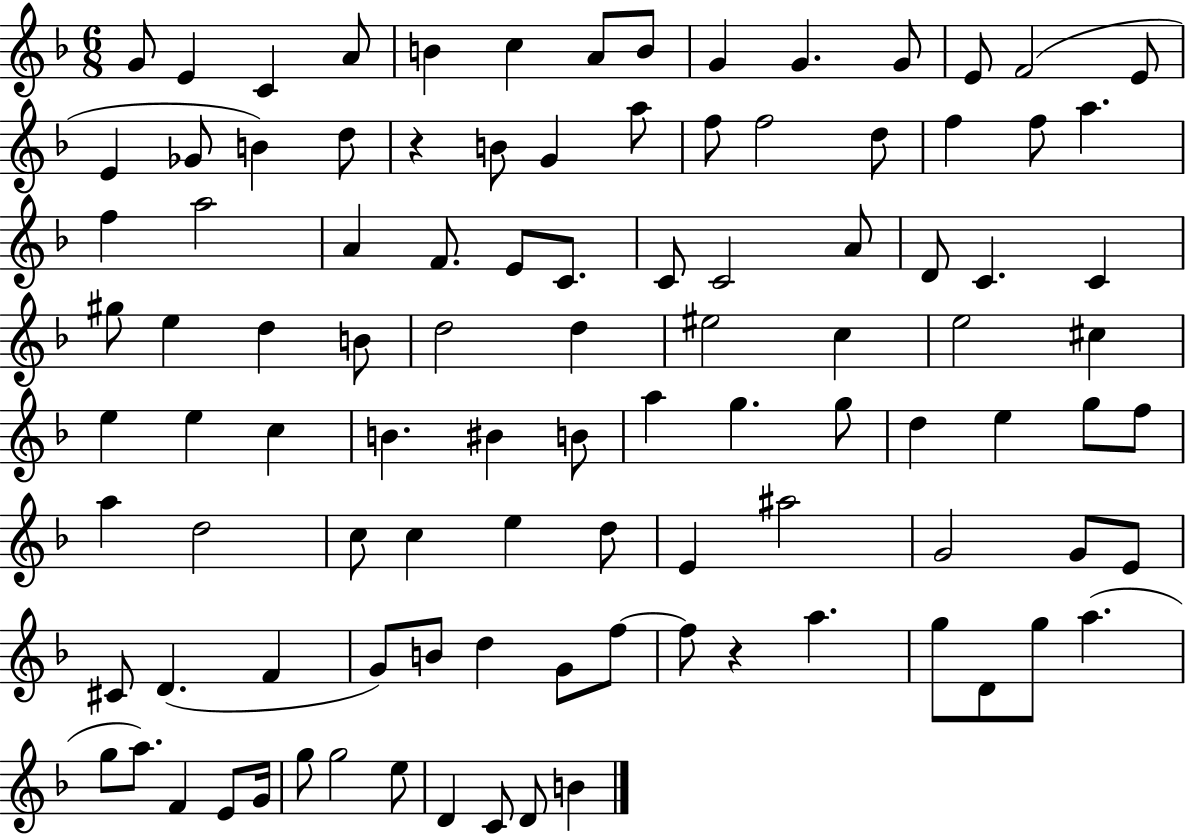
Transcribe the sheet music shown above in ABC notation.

X:1
T:
M:6/8
L:1/8
K:F
G E2 C2 A | =B2 c2 A =B | G2 G3 G | E (F4 E |
E2 _G =B2) d | z2 =B G2 a | f f4 d | f2 f a3 |
f2 a4 | A2 F3/2 E C3/2 | C C4 A | D C3 C2 |
^g e2 d2 =B | d4 d2 | ^e4 c2 | e4 ^c2 |
e2 e2 c2 | =B3 ^B2 =B | a2 g3 g | d2 e2 g f |
a2 d4 | c c2 e2 d | E2 ^a4 | G4 G E |
^C (D3 F2 | G) =B d2 G f- | f z2 a3 | g D g (a3 |
g a3/2) F2 E G/2 | g g4 e | D2 C D =B2 |]